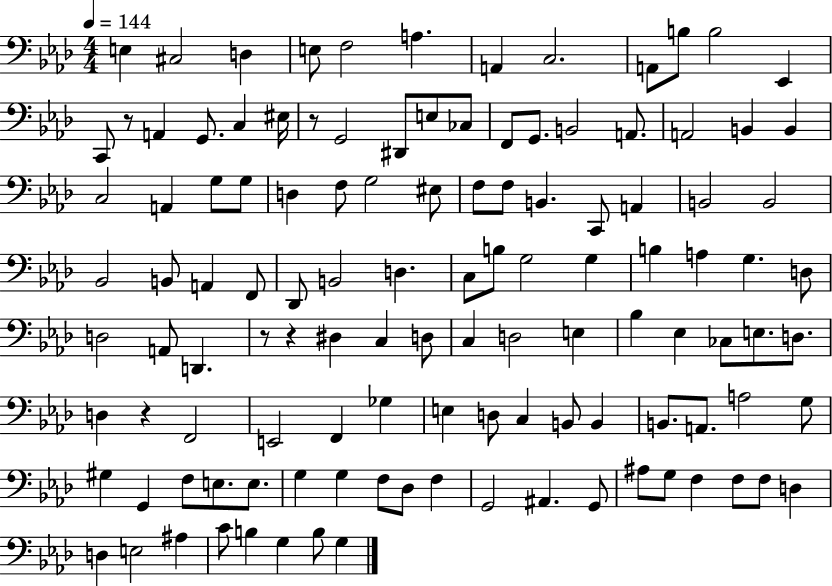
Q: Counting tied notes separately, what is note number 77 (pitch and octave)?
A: Gb3